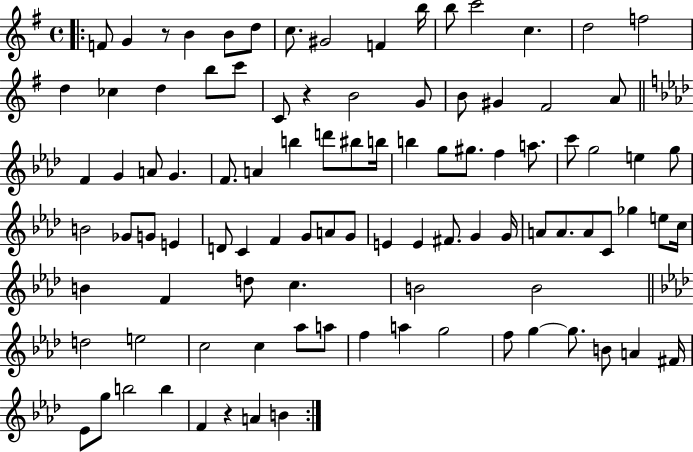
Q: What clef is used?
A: treble